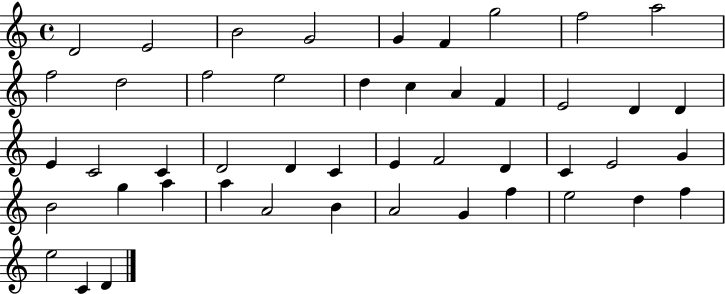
D4/h E4/h B4/h G4/h G4/q F4/q G5/h F5/h A5/h F5/h D5/h F5/h E5/h D5/q C5/q A4/q F4/q E4/h D4/q D4/q E4/q C4/h C4/q D4/h D4/q C4/q E4/q F4/h D4/q C4/q E4/h G4/q B4/h G5/q A5/q A5/q A4/h B4/q A4/h G4/q F5/q E5/h D5/q F5/q E5/h C4/q D4/q